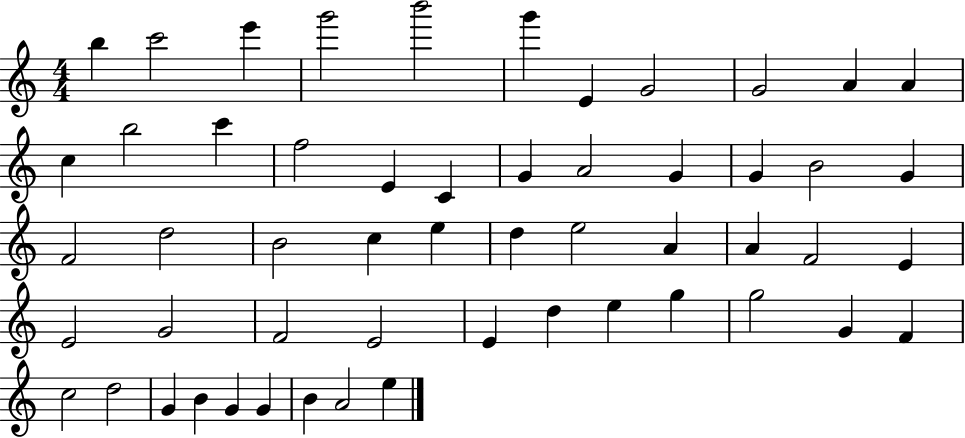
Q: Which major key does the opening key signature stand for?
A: C major